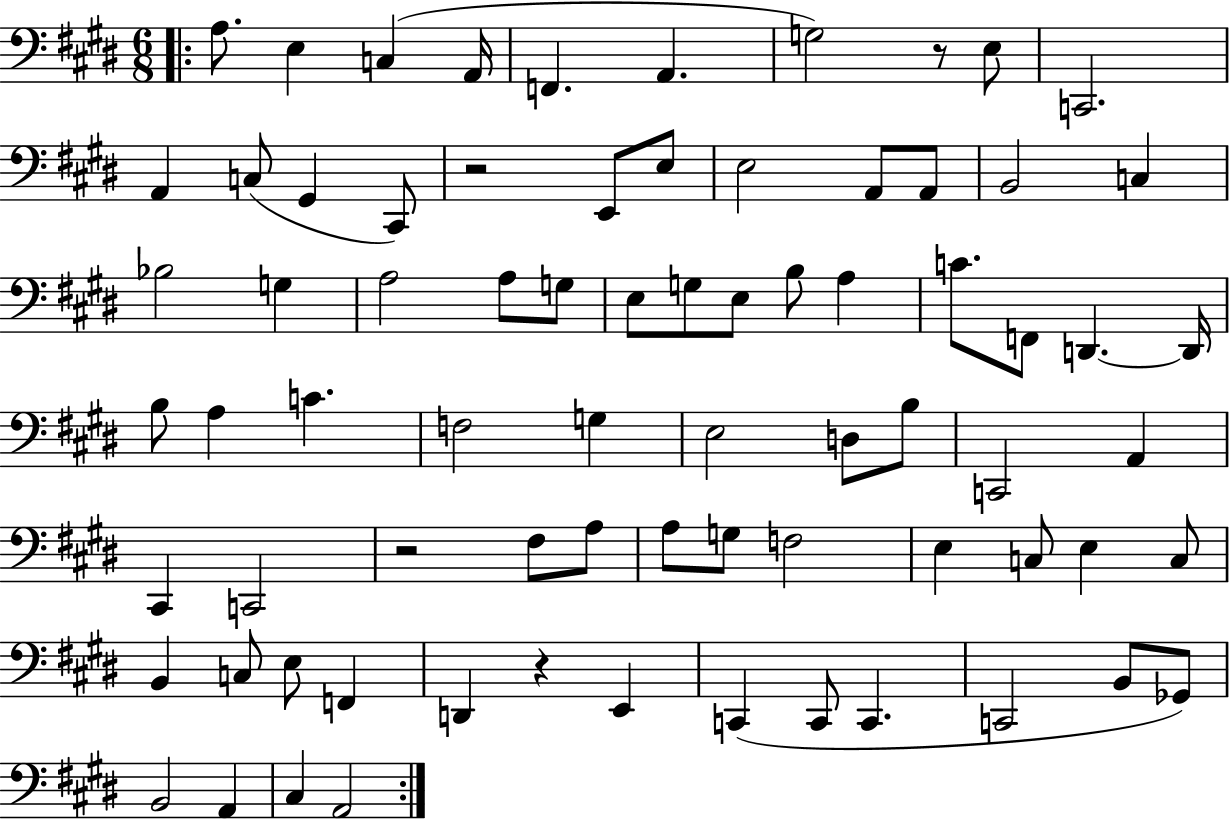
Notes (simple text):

A3/e. E3/q C3/q A2/s F2/q. A2/q. G3/h R/e E3/e C2/h. A2/q C3/e G#2/q C#2/e R/h E2/e E3/e E3/h A2/e A2/e B2/h C3/q Bb3/h G3/q A3/h A3/e G3/e E3/e G3/e E3/e B3/e A3/q C4/e. F2/e D2/q. D2/s B3/e A3/q C4/q. F3/h G3/q E3/h D3/e B3/e C2/h A2/q C#2/q C2/h R/h F#3/e A3/e A3/e G3/e F3/h E3/q C3/e E3/q C3/e B2/q C3/e E3/e F2/q D2/q R/q E2/q C2/q C2/e C2/q. C2/h B2/e Gb2/e B2/h A2/q C#3/q A2/h